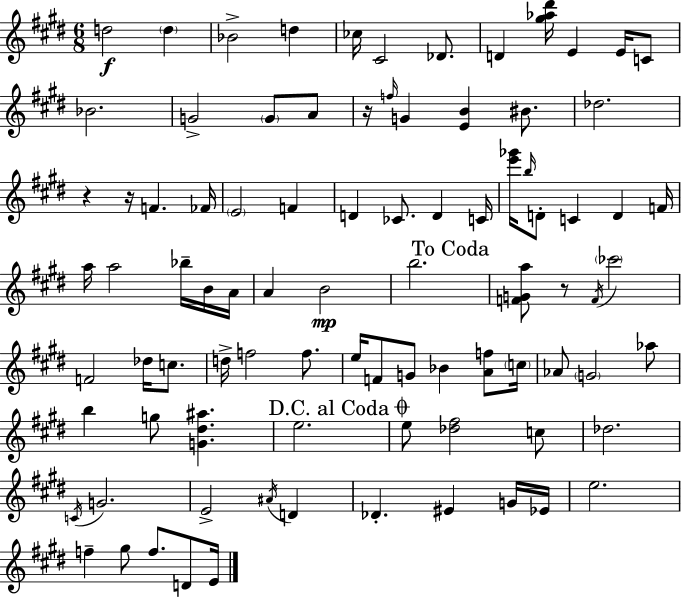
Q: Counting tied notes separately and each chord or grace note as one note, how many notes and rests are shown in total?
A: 88